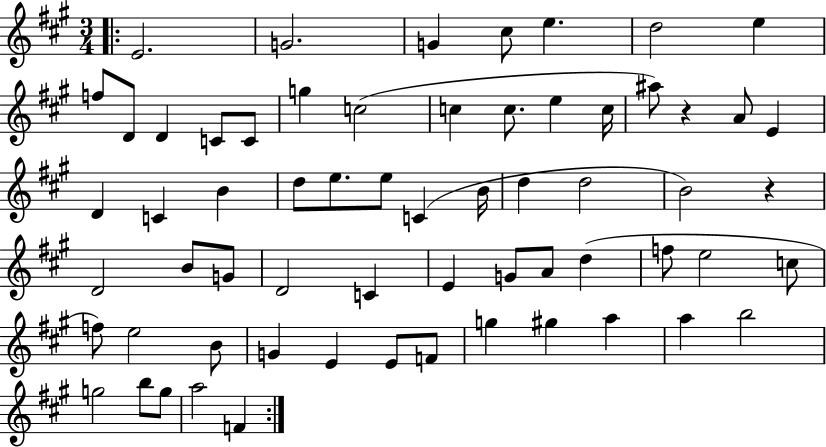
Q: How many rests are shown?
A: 2